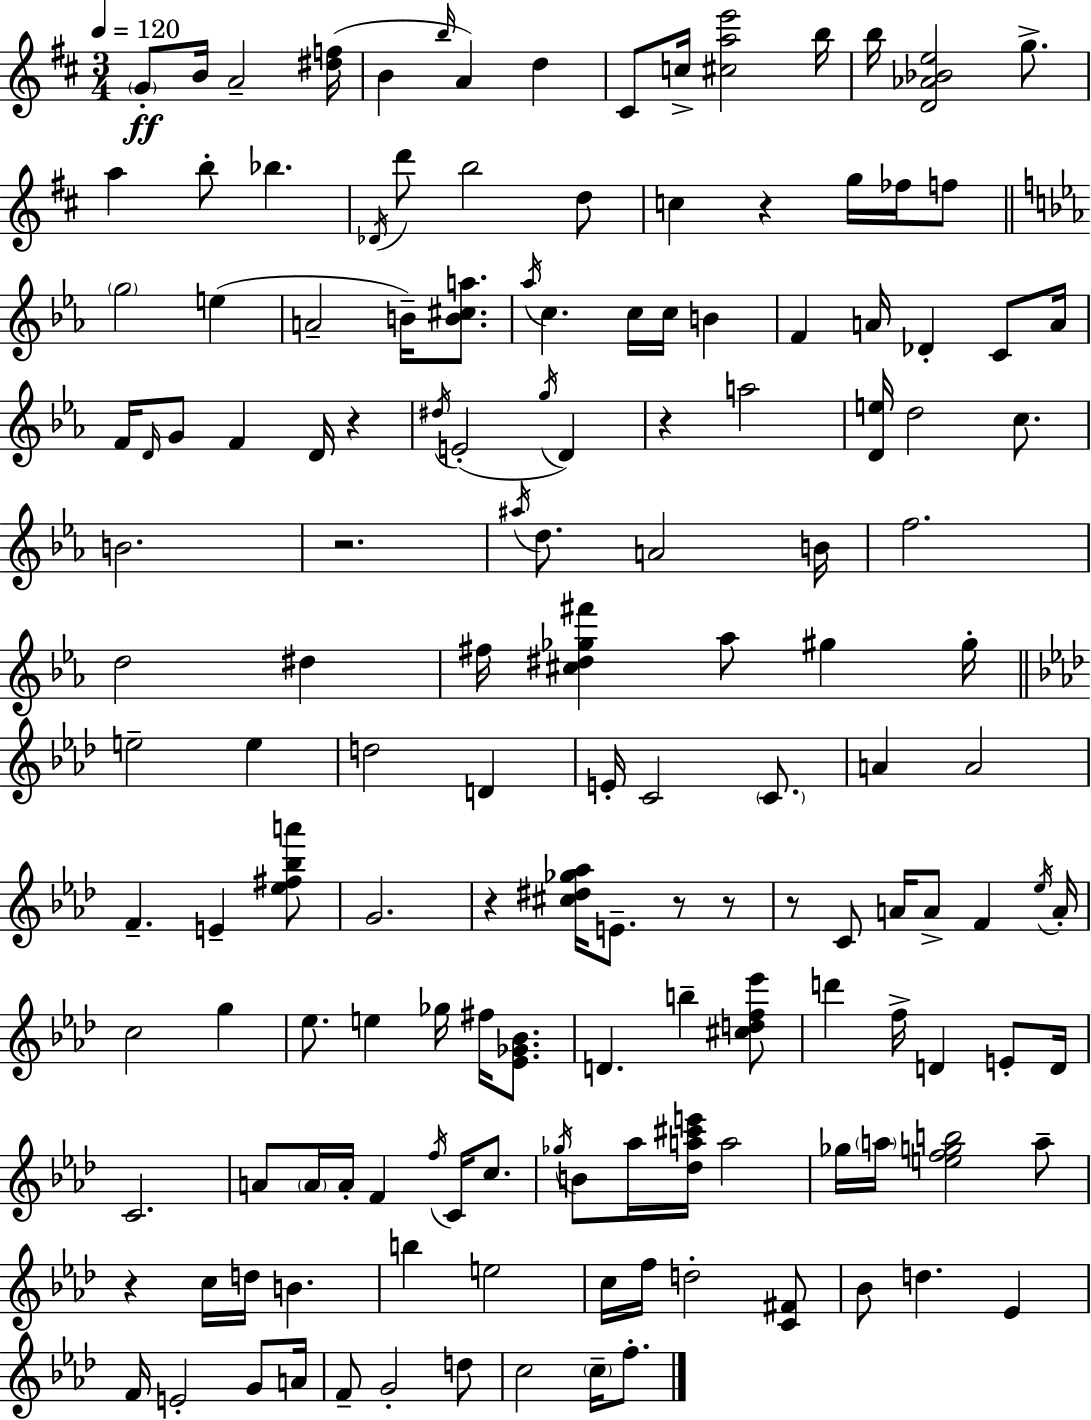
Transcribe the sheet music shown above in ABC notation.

X:1
T:
M:3/4
L:1/8
Q:1/4=120
K:D
!ff!.G B/2 !tenuto!A4 ([^d=f]/2 | B2 {b/2} A2) d2 | C !accent!=c/2 [^cae']4 b/2 | b/2 [D_A_Be]4 !accent!g3/2 |
a2 .b _b3 | {/_D/2} =d' b4 =d | =c2 z2 g/2 _f/2 =f ||
K:Cm
g4 (=e2 | !tenuto!=A4 !tenuto!=B/2) [=B^c=a]3/2 | {/a/2} c3 c/2 c/2 =B2 | F2 =A/2 ._D2 C =A/2 |
F/2 {D/2} G F2 D/2 z2 | {/^d/2} (.=E4 {/g/2} =D2) | z2 =a4 | [D=e]/2 d4 c3/2 |
=B6 | z6 | {/^a/2} d3/2 =A4 =B/2 | f6 |
d4 ^d2 | ^f/2 [^c^d_g^f']2 a ^g2 .^g/2 ||
K:Fm
!tenuto!=e4 =e2 | =d4 =D2 | .=E/2 C4 C3/2 | =A2 =A4 |
!tenuto!F3 !tenuto!=E2 [_e^fb=a'] | G6 | z2 [^c^d_ga]/2 !tenuto!=E3/2 z z | z C =A/2 !accent!=A F2 {/e/2} .=A/2 |
c4 g2 | e3/2 =e2 _g/2 ^f/2 [_E_GB]3/2 | =D3 !tenuto!=b2 [^c=dfe'] | =d'2 !accent!f/2 =D2 .=E =D/2 |
C6 | =A =A/2 .=A/2 F2 {/f/2} C/2 c3/2 | {/_g/2} =B a/2 [d=a^c'=e']/2 =a4 | _g/2 =a/2 [=ef=g=b]4 !tenuto!=a |
z2 c/2 =d/2 =B3 | =b2 =e4 | c/2 f/2 .=d4 [C^F] | B =d3 E2 |
F/2 .=E4 G =A/2 | !tenuto!F .G4 =d | c4 !tenuto!c/2 .f3/2 |]